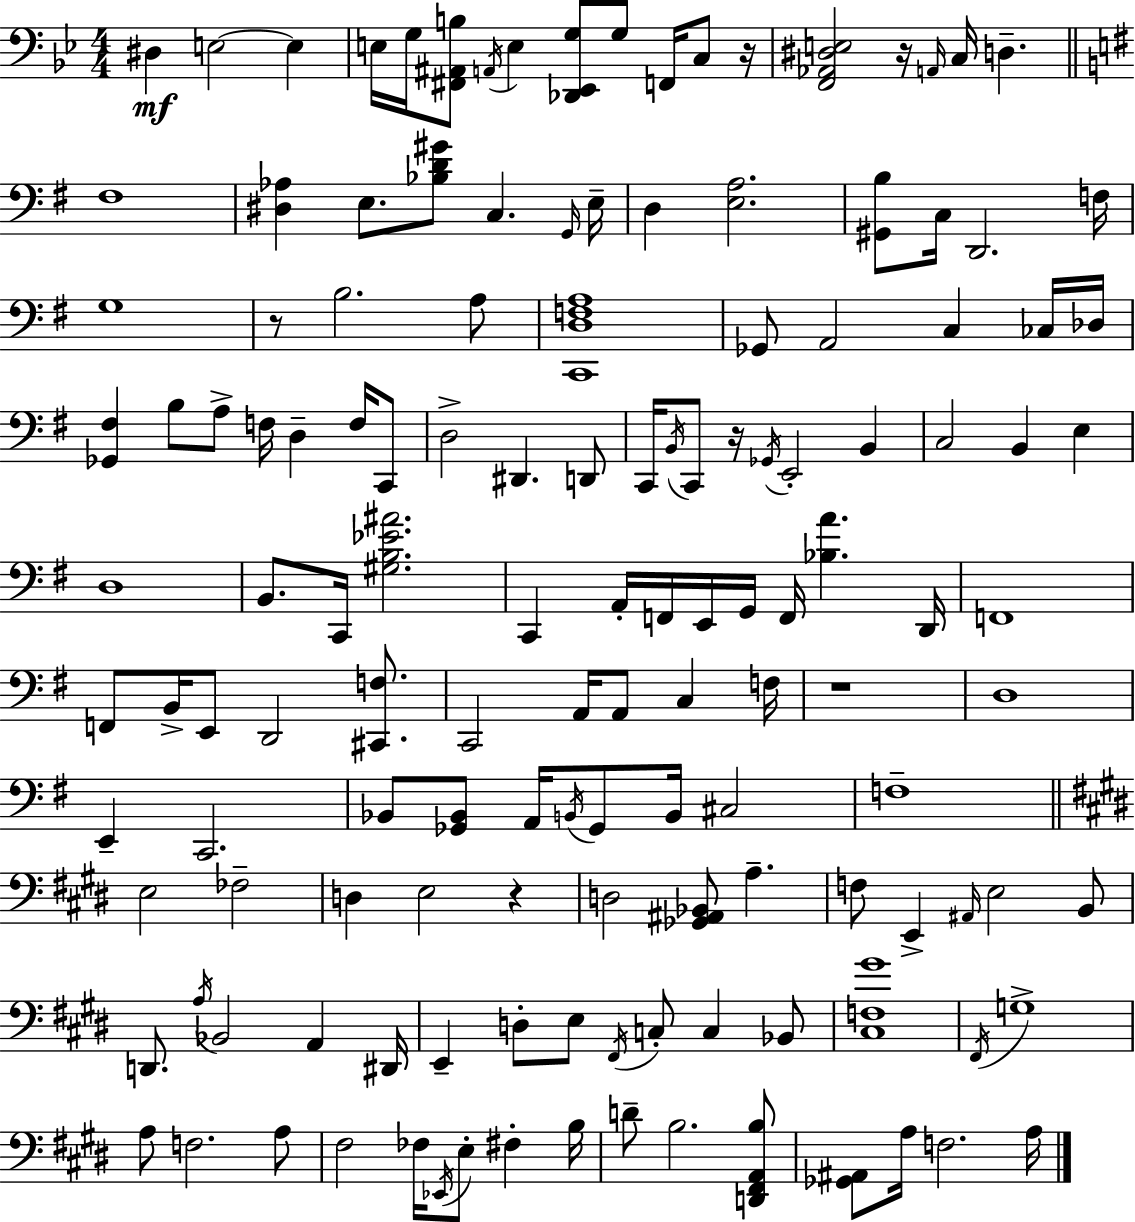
X:1
T:
M:4/4
L:1/8
K:Gm clef=bass
!mf!^D,2 =E,4- =E,2 | =E,/2 G,/2 [^F,,^A,,=B,] {/=A,,/2} =E,2 [_D,,_E,,G,] G, =F,,/2 C, z/2 | [F,,_A,,^D,=E,]4 z/2 {=A,,/2} C,/2 !tenuto!=D,3 ||
K:Em clef=bass
F,8 | [^D,_A,]2 E,3/2 [_B,=D^G] C,3 {=G,,/2} !tenuto!E,/2 | D,2 [E,A,]6 | [^G,,B,] C,/2 D,,6 =F,/2 |
G,8 | z B,6 A, | [C,,D,=F,A,]8 | _G,, A,,4 C,2 _C,/2 _D,/2 |
[_G,,F,]2 B, !accent!A, =F,/2 !tenuto!D,2 =F,/2 C,, | !accent!D,4 ^D,,3 =D,, | C,,/2 {/B,,/2} C,, z/2 {/_G,,/2} .E,,4 B,,2 | C,4 B,,2 E,2 |
D,8 | B,,3/2 C,,/2 [^G,B,_E^A]6 | C,,2 .A,,/2 =F,,/2 E,,/2 G,,/2 =F,,/2 [_B,A]3 D,,/2 | =F,,8 |
=F,, !accent!B,,/2 E,, D,,4 [^C,,=F,]3/2 | C,,4 A,,/2 A,, C,2 =F,/2 | z8 | D,8 |
!tenuto!E,,2 C,,6 | _B,, [_G,,_B,,] A,,/2 {/=B,,/2} _G,, =B,,/2 ^C,4 | !tenuto!=F,8 ||
K:E clef=bass
E,4 !tenuto!_F,4 | =D,2 E,4 z2 | =D,4 [_G,,^A,,_B,,] !tenuto!=A,3 | =F, !accent!E,,2 {^A,,/2} E,4 B,, |
=D,,3/2 {/A,/2} _B,,4 A,,2 ^D,,/2 | !tenuto!E,,2 .=D, E, {/F,,/2} .=C, =C,2 _B,, | [C,=F,G]8 | {/F,,/2} !accent!=G,8 |
A, =F,6 A, | F,4 _F,/2 {/_E,,/2} .=E, .^F,2 B,/2 | !tenuto!=D B,6 [=D,,F,,A,,B,] | [_G,,^A,,] =A,/2 =F,6 =A,/2 |]